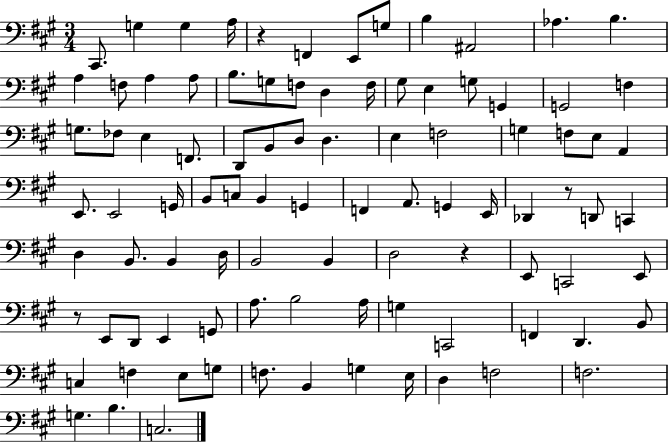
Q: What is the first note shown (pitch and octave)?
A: C#2